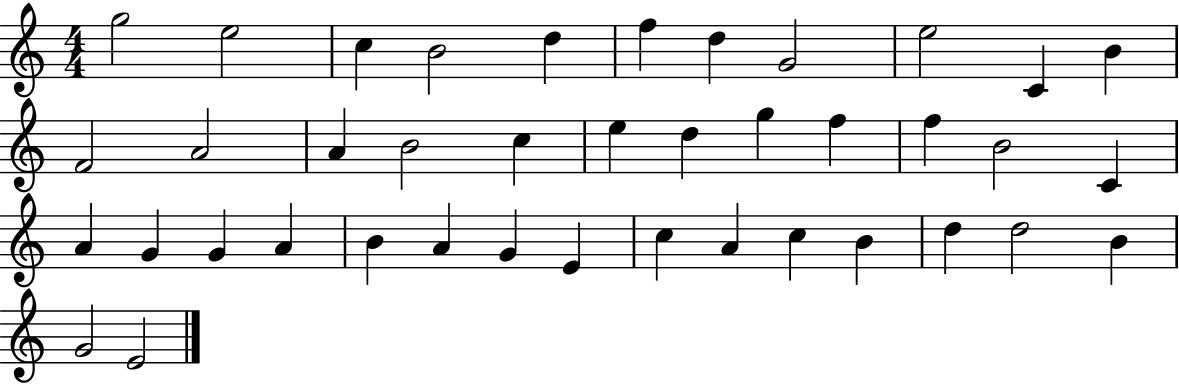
X:1
T:
M:4/4
L:1/8
K:C
g4 e4 | c2 B4 d2 | f2 d2 G4 | e4 C2 B2 |
F4 A4 | A2 B4 c2 | e2 d2 g2 f2 | f2 B4 C2 |
A2 G2 G2 A2 | B2 A2 G2 E2 | c2 A2 c2 B2 | d2 d4 B2 |
G4 E4 |]